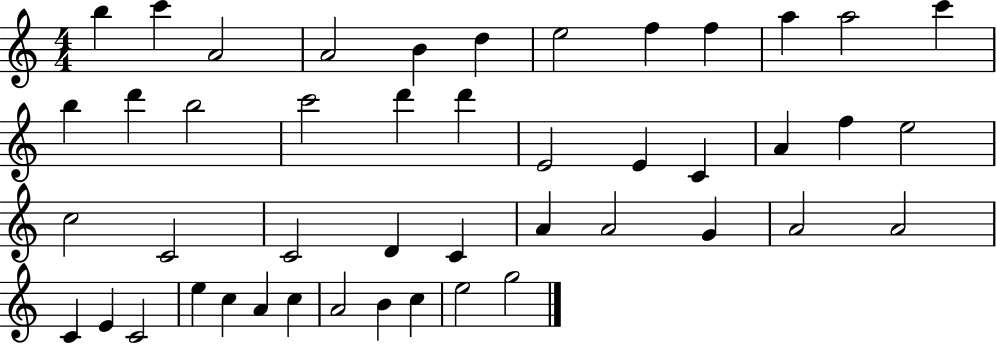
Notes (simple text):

B5/q C6/q A4/h A4/h B4/q D5/q E5/h F5/q F5/q A5/q A5/h C6/q B5/q D6/q B5/h C6/h D6/q D6/q E4/h E4/q C4/q A4/q F5/q E5/h C5/h C4/h C4/h D4/q C4/q A4/q A4/h G4/q A4/h A4/h C4/q E4/q C4/h E5/q C5/q A4/q C5/q A4/h B4/q C5/q E5/h G5/h